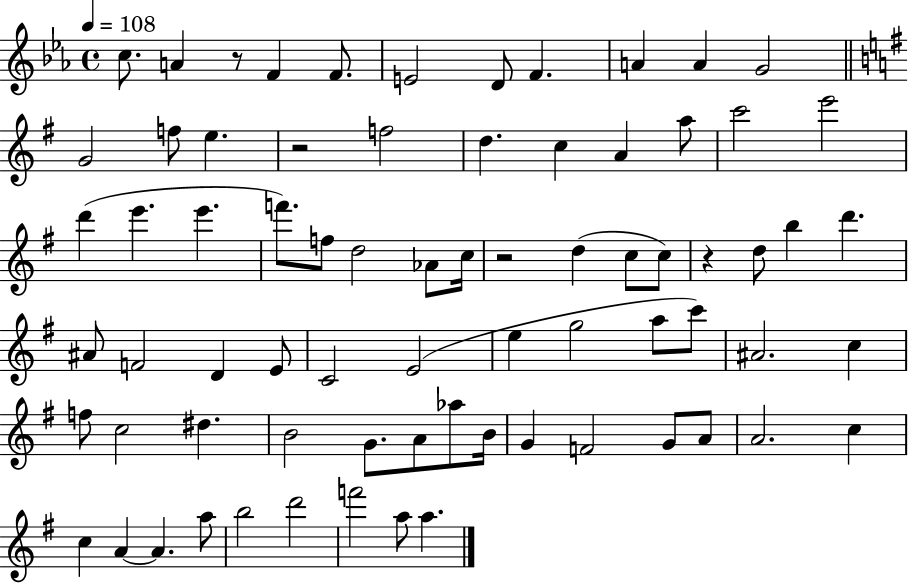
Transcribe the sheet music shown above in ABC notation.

X:1
T:
M:C
L:1/8
Q:1/4=108
K:Eb
c3/2 =A2 z F2 F3/2 | =E4 D F3 | =A2 =A2 G4 ||
K:Em
G4 =f e3 | z4 =f4 | d3 c2 A2 a | c'4 e'4 |
(d'2 e'3 e'3 | =f'3/2) =f d4 _A c/2 | z4 (d2 c c) | z2 d b2 d'3 |
^A =F4 D2 E | C4 (E4 | e2 g4 a c') | ^A6 c2 |
=f c4 ^d3 | B4 G3/2 A _a B/2 | G2 =F4 G A | A6 c2 |
c2 A2- A3 a | b4 d'4 | =f'4 a a3 |]